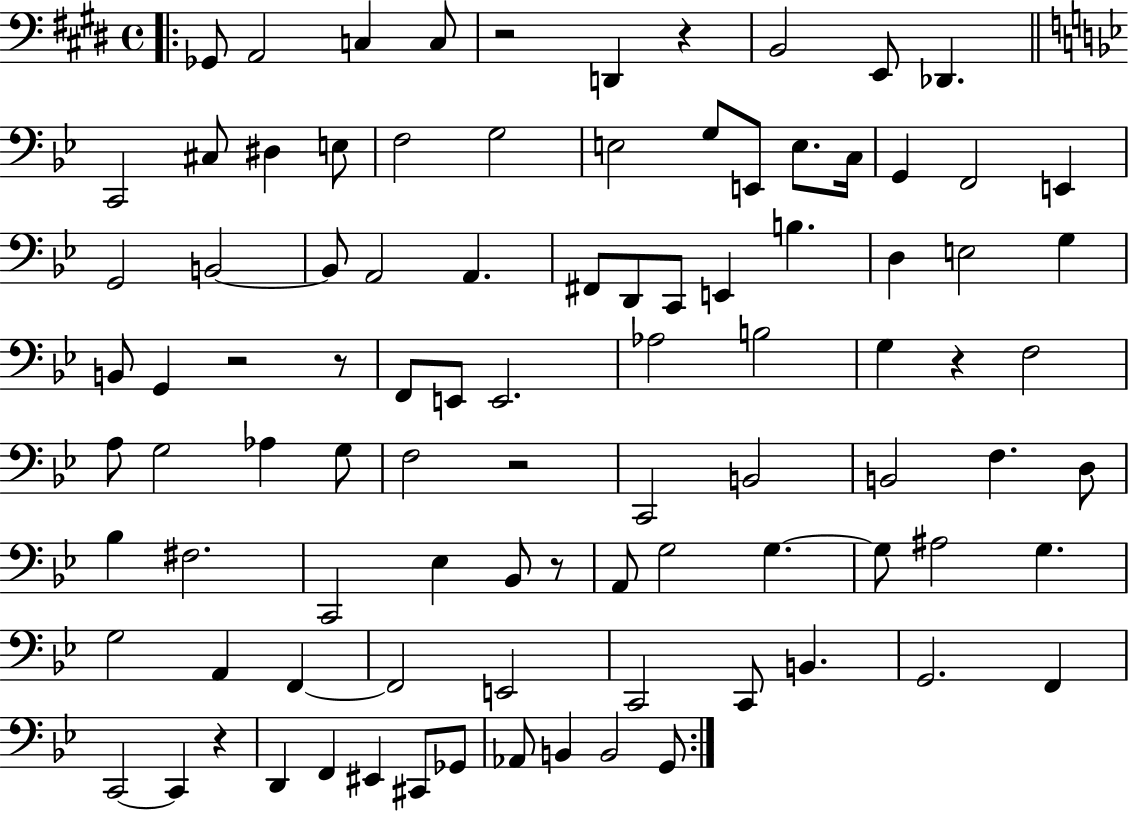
{
  \clef bass
  \time 4/4
  \defaultTimeSignature
  \key e \major
  \repeat volta 2 { \bar ".|:" ges,8 a,2 c4 c8 | r2 d,4 r4 | b,2 e,8 des,4. | \bar "||" \break \key bes \major c,2 cis8 dis4 e8 | f2 g2 | e2 g8 e,8 e8. c16 | g,4 f,2 e,4 | \break g,2 b,2~ | b,8 a,2 a,4. | fis,8 d,8 c,8 e,4 b4. | d4 e2 g4 | \break b,8 g,4 r2 r8 | f,8 e,8 e,2. | aes2 b2 | g4 r4 f2 | \break a8 g2 aes4 g8 | f2 r2 | c,2 b,2 | b,2 f4. d8 | \break bes4 fis2. | c,2 ees4 bes,8 r8 | a,8 g2 g4.~ | g8 ais2 g4. | \break g2 a,4 f,4~ | f,2 e,2 | c,2 c,8 b,4. | g,2. f,4 | \break c,2~ c,4 r4 | d,4 f,4 eis,4 cis,8 ges,8 | aes,8 b,4 b,2 g,8 | }
}